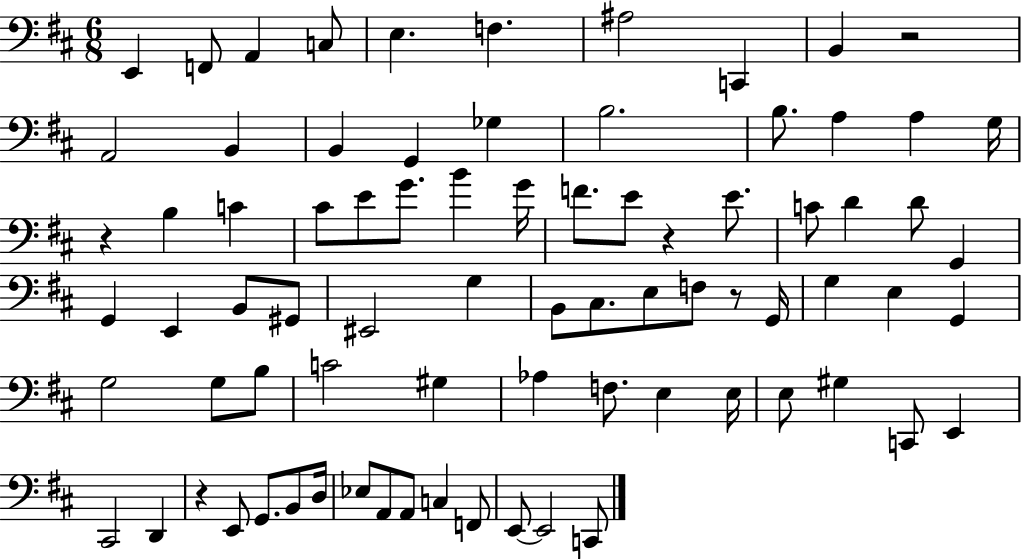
X:1
T:
M:6/8
L:1/8
K:D clef=bass
E,,2 =F,, A,,2 =C, | E,3 =F,3 | ^A,4 =C,,2 | B,,2 z4 |
A,,4 B,,2 | B,,2 G,,2 _G,2 | B,6 | B,3/2 A,2 A,2 G,/2 |
z2 B,2 =C2 | C E G3/2 B2 G/2 | =F3/2 E z2 E3/2 | =C D2 D G,,2 |
G,,2 E,,2 B,, ^G,, | ^E,,4 G,2 | B,, C,3/2 E, =F, z G,,/2 | G,2 E,2 G,,2 |
G,4 G, B, | =C4 ^G,2 | _A,2 =F,3/2 E,2 E,/2 | E, ^G,2 =C,, E,,2 |
C,,4 D,,2 | z2 E,, G,,3/2 B,, D,/2 | _E, A,, A,, =C,2 =F,, | E,,- E,,4 =C,, |]